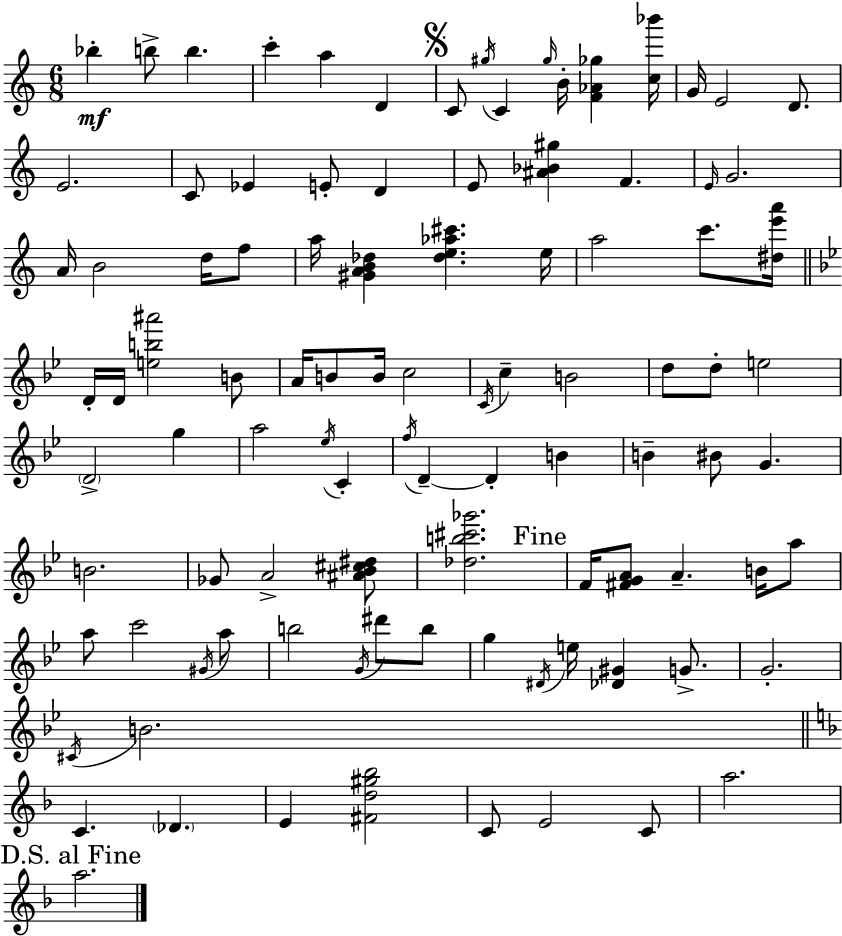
{
  \clef treble
  \numericTimeSignature
  \time 6/8
  \key c \major
  bes''4-.\mf b''8-> b''4. | c'''4-. a''4 d'4 | \mark \markup { \musicglyph "scripts.segno" } c'8 \acciaccatura { gis''16 } c'4 \grace { gis''16 } b'16-. <f' aes' ges''>4 <c'' bes'''>16 | g'16 e'2 d'8. | \break e'2. | c'8 ees'4 e'8-. d'4 | e'8 <ais' bes' gis''>4 f'4. | \grace { e'16 } g'2. | \break a'16 b'2 d''16 f''8 | a''16 <gis' a' b' des''>4 <des'' e'' aes'' cis'''>4. e''16 | a''2 c'''8. <dis'' e''' a'''>16 | \bar "||" \break \key bes \major d'16-. d'16 <e'' b'' ais'''>2 b'8 | a'16 b'8 b'16 c''2 | \acciaccatura { c'16 } c''4-- b'2 | d''8 d''8-. e''2 | \break \parenthesize d'2-> g''4 | a''2 \acciaccatura { ees''16 } c'4-. | \acciaccatura { f''16 } d'4--~ d'4-. b'4 | b'4-- bis'8 g'4. | \break b'2. | ges'8 a'2-> <ais' bes' cis'' dis''>8 | <des'' b'' cis''' ges'''>2. | \once \override Score.RehearsalMark.break-visibility = #begin-of-line-invisible \once \override Score.RehearsalMark.self-alignment-X = #RIGHT \mark "Fine" f'16 <fis' g' a'>8 a'4.-- b'16 a''8 | \break a''8 c'''2 \acciaccatura { gis'16 } a''8 | b''2 \acciaccatura { g'16 } dis'''8 b''8 | g''4 \acciaccatura { dis'16 } e''16 <des' gis'>4 g'8.-> | g'2.-. | \break \acciaccatura { cis'16 } b'2. | \bar "||" \break \key f \major c'4. \parenthesize des'4. | e'4 <fis' d'' gis'' bes''>2 | c'8 e'2 c'8 | a''2. | \break a''2. | \once \override Score.RehearsalMark.break-visibility = #begin-of-line-invisible \once \override Score.RehearsalMark.self-alignment-X = #RIGHT \mark "D.S. al Fine" \bar "|."
}